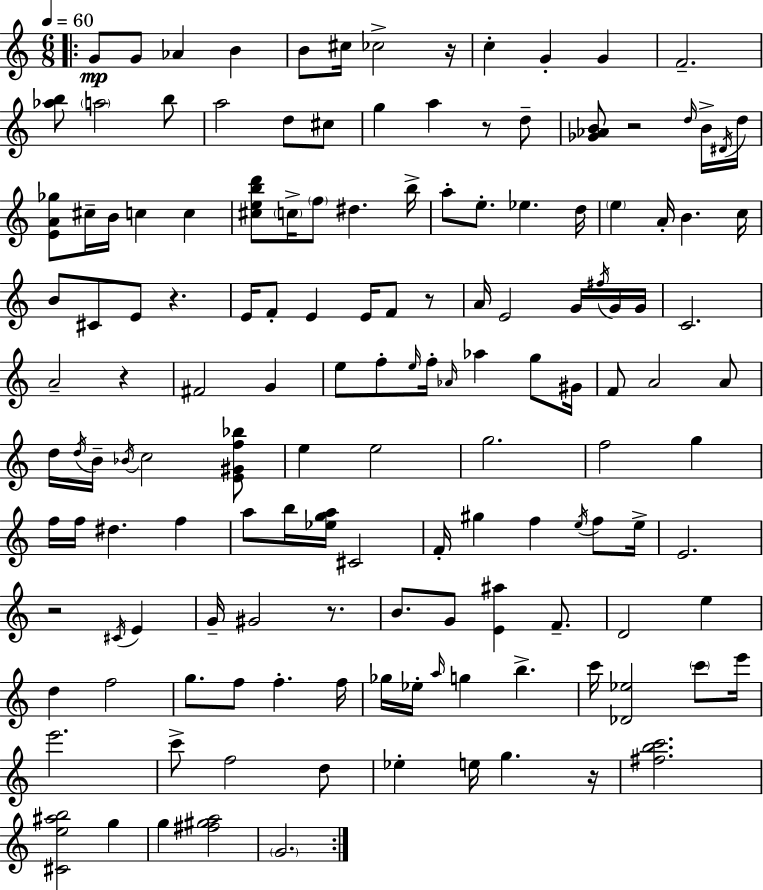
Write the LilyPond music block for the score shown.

{
  \clef treble
  \numericTimeSignature
  \time 6/8
  \key c \major
  \tempo 4 = 60
  \repeat volta 2 { \bar ".|:" g'8\mp g'8 aes'4 b'4 | b'8 cis''16 ces''2-> r16 | c''4-. g'4-. g'4 | f'2.-- | \break <aes'' b''>8 \parenthesize a''2 b''8 | a''2 d''8 cis''8 | g''4 a''4 r8 d''8-- | <ges' aes' b'>8 r2 \grace { d''16 } b'16-> \acciaccatura { dis'16 } d''16 | \break <e' a' ges''>8 cis''16-- b'16 c''4 c''4 | <cis'' e'' b'' d'''>8 \parenthesize c''16-> \parenthesize f''8 dis''4. b''16-> | a''8-. e''8.-. ees''4. d''16 | \parenthesize e''4 a'16-. b'4. c''16 | \break b'8 cis'8 e'8 r4. | e'16 f'8-. e'4 e'16 f'8 r8 | a'16 e'2 g'16 \acciaccatura { fis''16 } g'16 g'16 | c'2. | \break a'2-- r4 | fis'2 g'4 | e''8 f''8-. \grace { e''16 } f''16-. \grace { aes'16 } aes''4 g''8 gis'16 | f'8 a'2 a'8 | \break d''16 \acciaccatura { d''16 } b'16-- \acciaccatura { bes'16 } c''2 <e' gis' f'' bes''>8 | e''4 e''2 | g''2. | f''2 g''4 | \break f''16 f''16 dis''4. f''4 | a''8 b''16 <ees'' g'' a''>16 cis'2 | f'16-. gis''4 f''4 \acciaccatura { e''16 } f''8 e''16-> | e'2. | \break r2 \acciaccatura { cis'16 } e'4 | g'16-- gis'2 r8. | b'8. g'8 <e' ais''>4 f'8.-- | d'2 e''4 | \break d''4 f''2 | g''8. f''8 f''4.-. f''16 | ges''16 ees''16-. \grace { a''16 } g''4 b''4.-> | c'''16 <des' ees''>2 \parenthesize c'''8 e'''16 | \break e'''2. | c'''8-> f''2 d''8 | ees''4-. e''16 g''4. r16 | <fis'' b'' c'''>2. | \break <cis' e'' ais'' b''>2 g''4 | g''4 <fis'' gis'' a''>2 | \parenthesize g'2. | }
}